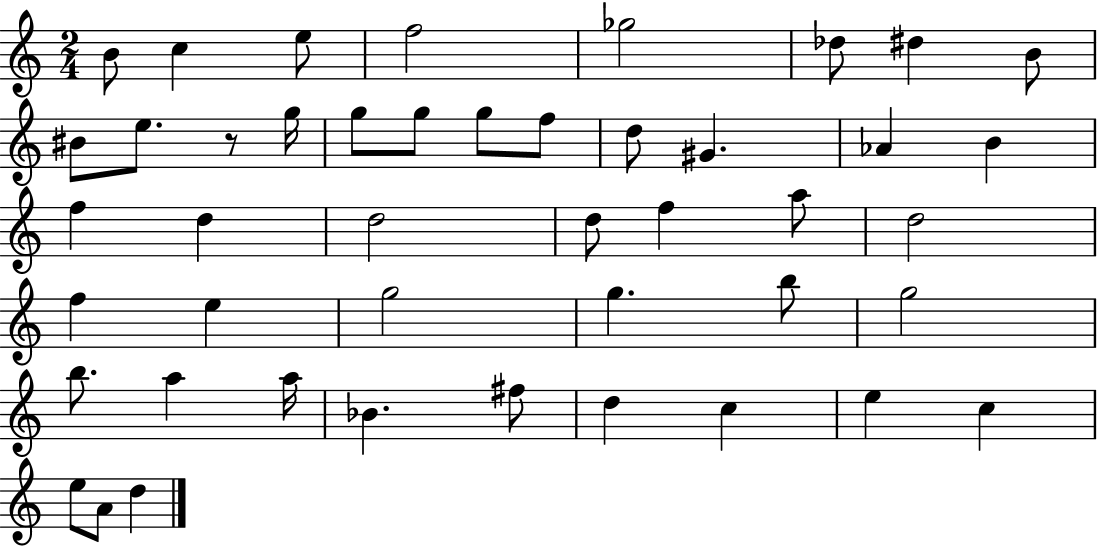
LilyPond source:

{
  \clef treble
  \numericTimeSignature
  \time 2/4
  \key c \major
  b'8 c''4 e''8 | f''2 | ges''2 | des''8 dis''4 b'8 | \break bis'8 e''8. r8 g''16 | g''8 g''8 g''8 f''8 | d''8 gis'4. | aes'4 b'4 | \break f''4 d''4 | d''2 | d''8 f''4 a''8 | d''2 | \break f''4 e''4 | g''2 | g''4. b''8 | g''2 | \break b''8. a''4 a''16 | bes'4. fis''8 | d''4 c''4 | e''4 c''4 | \break e''8 a'8 d''4 | \bar "|."
}